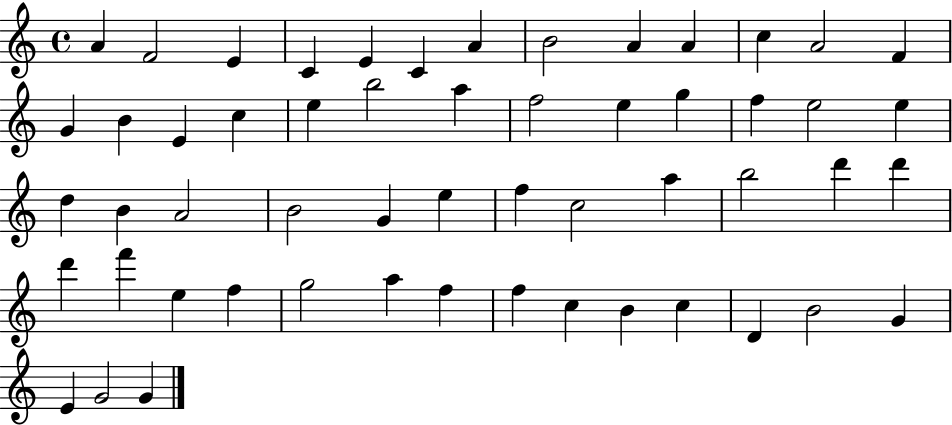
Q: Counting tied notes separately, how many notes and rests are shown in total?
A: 55